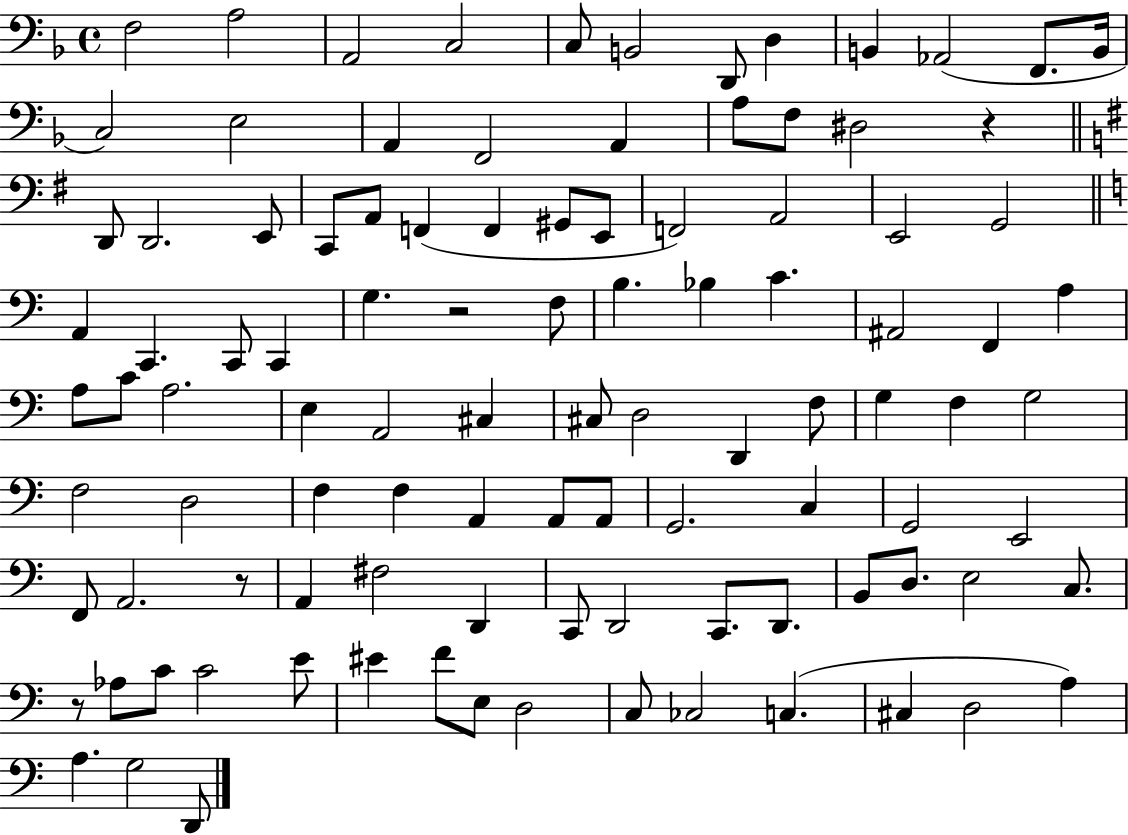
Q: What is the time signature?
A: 4/4